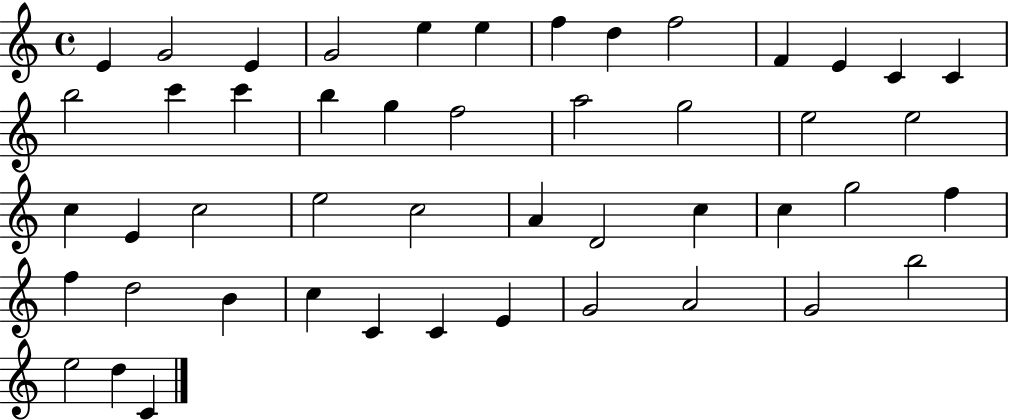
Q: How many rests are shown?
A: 0